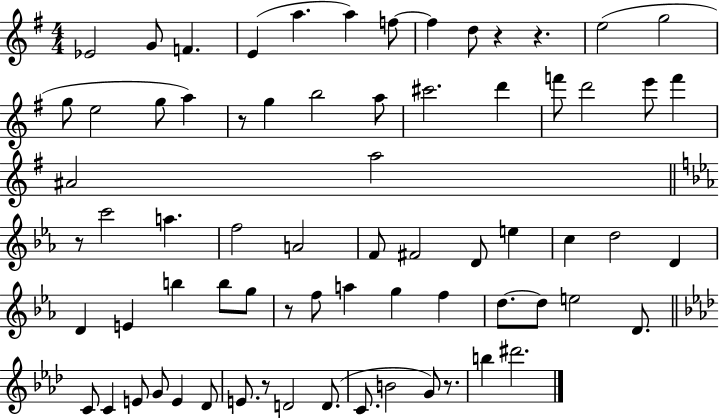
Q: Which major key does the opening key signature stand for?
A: G major